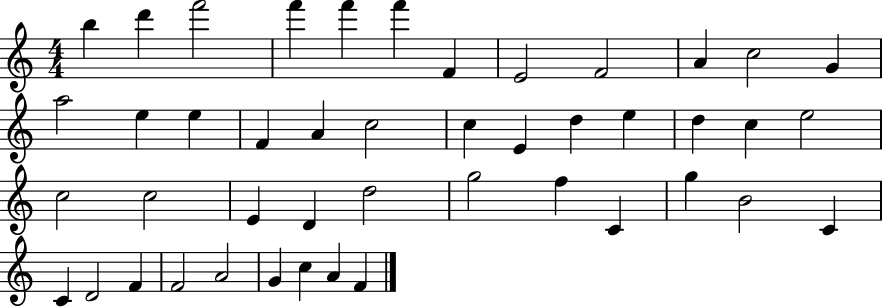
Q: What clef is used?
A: treble